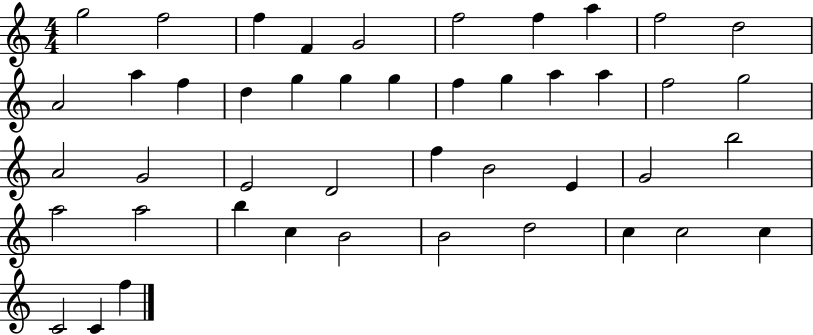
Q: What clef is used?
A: treble